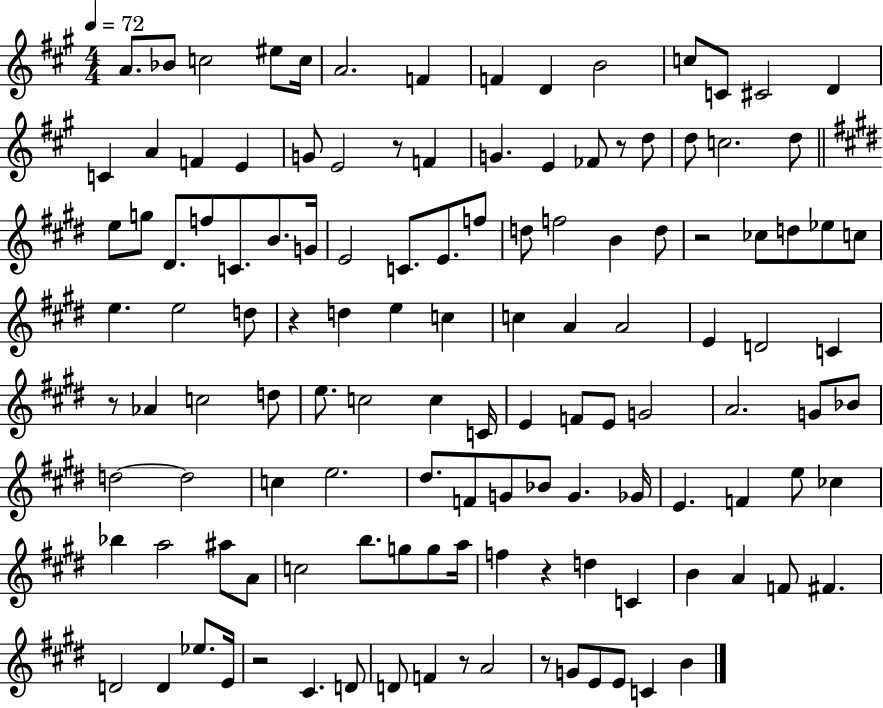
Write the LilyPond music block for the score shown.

{
  \clef treble
  \numericTimeSignature
  \time 4/4
  \key a \major
  \tempo 4 = 72
  a'8. bes'8 c''2 eis''8 c''16 | a'2. f'4 | f'4 d'4 b'2 | c''8 c'8 cis'2 d'4 | \break c'4 a'4 f'4 e'4 | g'8 e'2 r8 f'4 | g'4. e'4 fes'8 r8 d''8 | d''8 c''2. d''8 | \break \bar "||" \break \key e \major e''8 g''8 dis'8. f''8 c'8. b'8. g'16 | e'2 c'8. e'8. f''8 | d''8 f''2 b'4 d''8 | r2 ces''8 d''8 ees''8 c''8 | \break e''4. e''2 d''8 | r4 d''4 e''4 c''4 | c''4 a'4 a'2 | e'4 d'2 c'4 | \break r8 aes'4 c''2 d''8 | e''8. c''2 c''4 c'16 | e'4 f'8 e'8 g'2 | a'2. g'8 bes'8 | \break d''2~ d''2 | c''4 e''2. | dis''8. f'8 g'8 bes'8 g'4. ges'16 | e'4. f'4 e''8 ces''4 | \break bes''4 a''2 ais''8 a'8 | c''2 b''8. g''8 g''8 a''16 | f''4 r4 d''4 c'4 | b'4 a'4 f'8 fis'4. | \break d'2 d'4 ees''8. e'16 | r2 cis'4. d'8 | d'8 f'4 r8 a'2 | r8 g'8 e'8 e'8 c'4 b'4 | \break \bar "|."
}